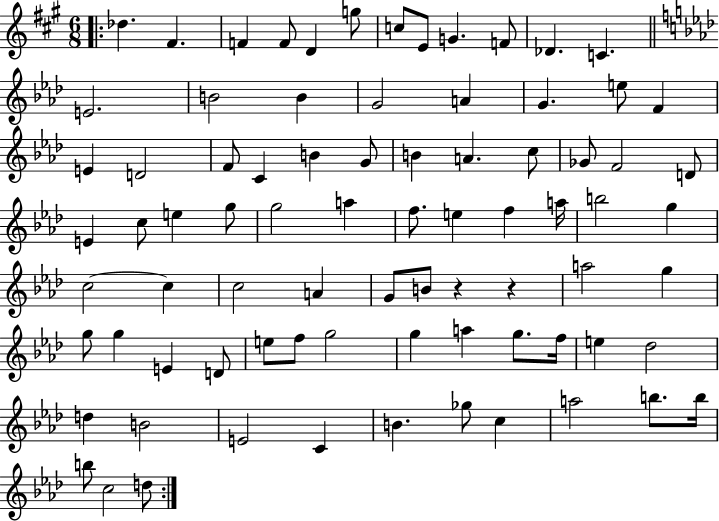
{
  \clef treble
  \numericTimeSignature
  \time 6/8
  \key a \major
  \repeat volta 2 { \bar ".|:" des''4. fis'4. | f'4 f'8 d'4 g''8 | c''8 e'8 g'4. f'8 | des'4. c'4. | \break \bar "||" \break \key aes \major e'2. | b'2 b'4 | g'2 a'4 | g'4. e''8 f'4 | \break e'4 d'2 | f'8 c'4 b'4 g'8 | b'4 a'4. c''8 | ges'8 f'2 d'8 | \break e'4 c''8 e''4 g''8 | g''2 a''4 | f''8. e''4 f''4 a''16 | b''2 g''4 | \break c''2~ c''4 | c''2 a'4 | g'8 b'8 r4 r4 | a''2 g''4 | \break g''8 g''4 e'4 d'8 | e''8 f''8 g''2 | g''4 a''4 g''8. f''16 | e''4 des''2 | \break d''4 b'2 | e'2 c'4 | b'4. ges''8 c''4 | a''2 b''8. b''16 | \break b''8 c''2 d''8 | }
}